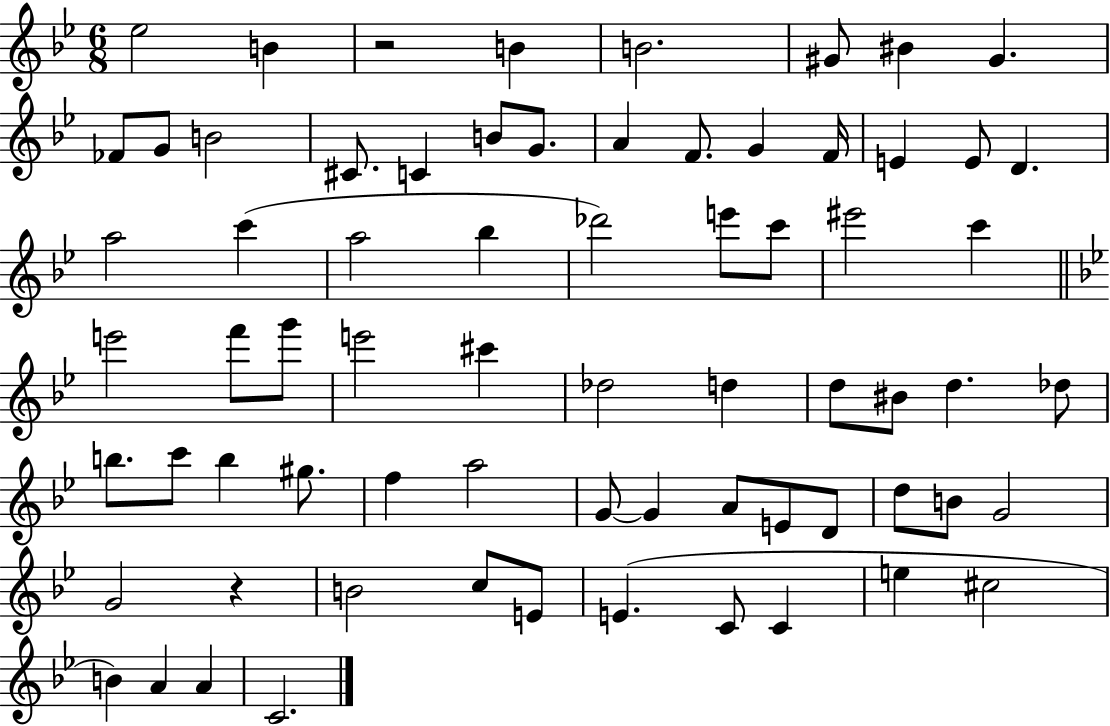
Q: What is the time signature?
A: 6/8